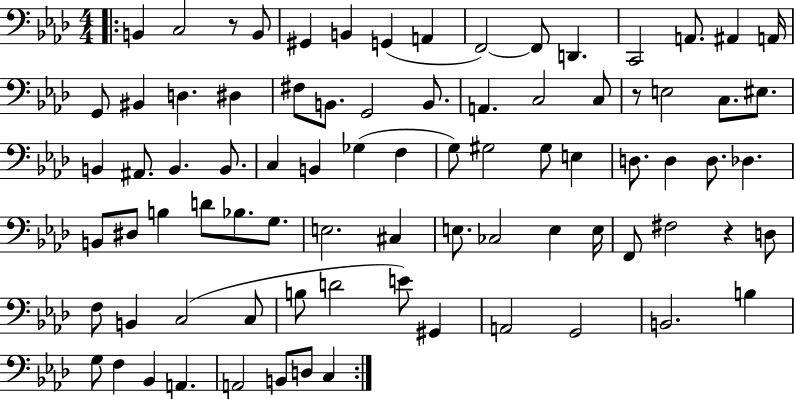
X:1
T:
M:4/4
L:1/8
K:Ab clef=bass
|: =B,,2 C,4 z =B,, | ^G,,2 =B,,2 (=G,,2 =A,,2 | F,,4-) F,, =D,,3 | C,,4 =A,,3/2 ^A,,2 =A,,/2 |
G,, ^B,,2 =D,3 ^D,2 | ^F, =B,,3/2 G,,4 =B,,3/2 | =A,,3 C,4 C, | z =E,4 C,3/2 ^E,3/2 |
=B,,2 ^A,,3/2 =B,,3 =B,,3/2 | C,2 =B,,2 (_G,2 F,2 | G,) ^G,4 ^G, =E,2 | =D,3/2 =D,2 =D,3/2 _D,3 |
=B,, ^D, =B,2 =D _B,3/2 G,3/2 | =E,6 ^C,2 | =E,3/2 _C,4 =E,2 =E,/2 | F,, ^F,4 z2 =D, |
F, =B,,2 (C,4 C, | =B, =D4 =E) ^G,,2 | =A,,4 G,,4 | =B,,6 =B,2 |
G, F,2 B,,2 =A,,3 | =A,,4 =B,, =D, C,2 :|